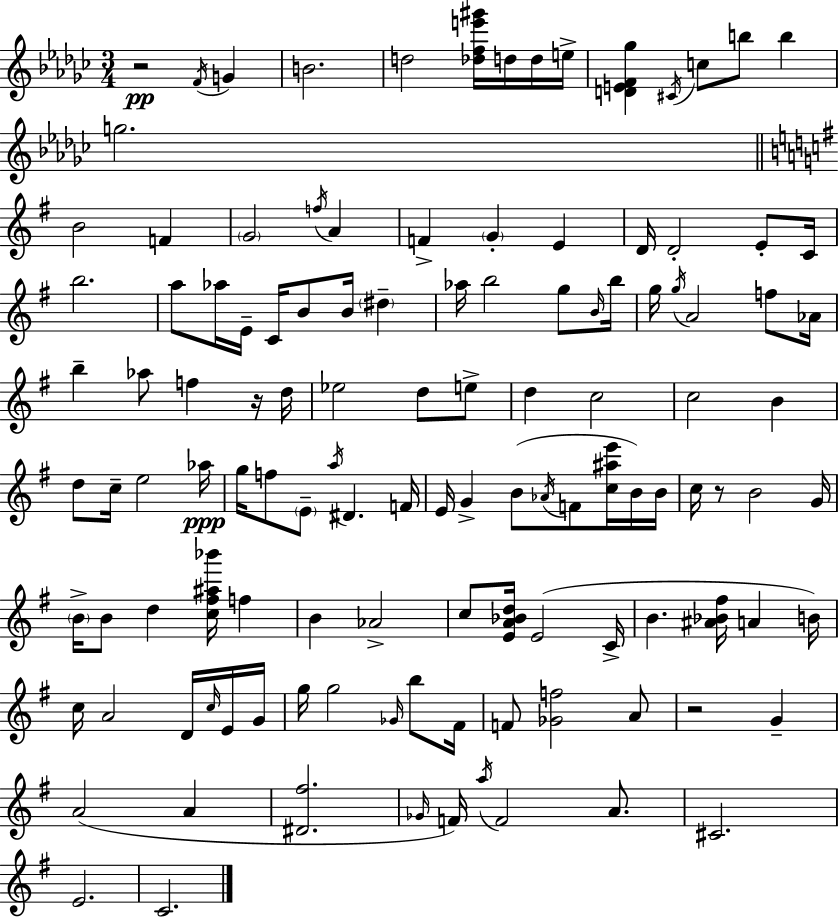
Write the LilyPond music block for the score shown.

{
  \clef treble
  \numericTimeSignature
  \time 3/4
  \key ees \minor
  r2\pp \acciaccatura { f'16 } g'4 | b'2. | d''2 <des'' f'' e''' gis'''>16 d''16 d''16 e''16-> | <d' e' f' ges''>4 \acciaccatura { cis'16 } c''8 b''8 b''4 | \break g''2. | \bar "||" \break \key g \major b'2 f'4 | \parenthesize g'2 \acciaccatura { f''16 } a'4 | f'4-> \parenthesize g'4-. e'4 | d'16 d'2-. e'8-. c'16 | \break b''2. | a''8 aes''16 e'16-- c'16 b'8 b'16 \parenthesize dis''4-- | aes''16 b''2 g''8 \grace { b'16 } b''16 | g''16 \acciaccatura { g''16 } a'2 f''8 aes'16 | \break b''4-- aes''8 f''4 r16 d''16 | ees''2 d''8 e''8-> | d''4 c''2 | c''2 b'4 | \break d''8 c''16-- e''2 aes''16\ppp | g''16 f''8 \parenthesize e'8-- \acciaccatura { a''16 } dis'4. f'16 | e'16 g'4-> b'8( \acciaccatura { aes'16 } f'8 <c'' ais'' e'''>16 b'16) b'16 | c''16 r8 b'2 g'16 | \break \parenthesize b'16-> b'8 d''4 <c'' fis'' ais'' bes'''>16 f''4 | b'4 aes'2-> | c''8 <e' a' bes' d''>16 e'2( c'16-> | b'4. <ais' bes' fis''>16 a'4 b'16) | \break c''16 a'2 d'16 \grace { c''16 } e'16 g'16 | g''16 g''2 \grace { ges'16 } b''8 fis'16 | f'8 <ges' f''>2 a'8 | r2 g'4-- | \break a'2( a'4 | <dis' fis''>2. | \grace { ges'16 } f'16) \acciaccatura { a''16 } f'2 a'8. | cis'2. | \break e'2. | c'2. | \bar "|."
}